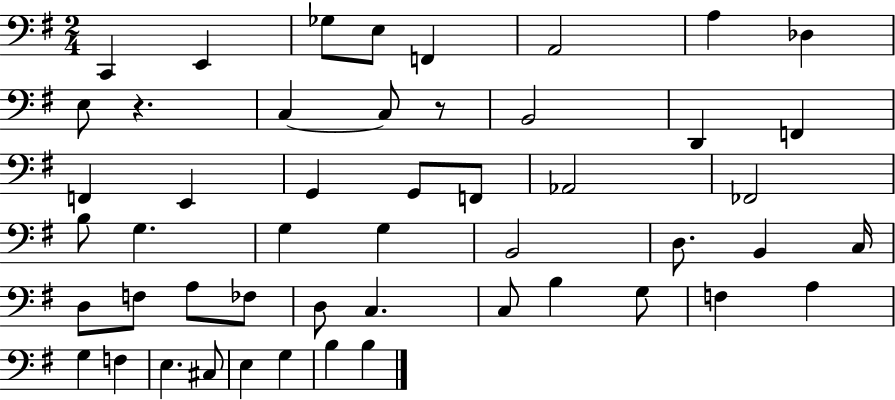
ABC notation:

X:1
T:
M:2/4
L:1/8
K:G clef=bass
C,,2 E,,2 | _G, E, =F,,2 | A,,4 | A,2 _D,2 |
E, z3 | C,2- C, z | B,,4 | D,,2 =F,,2 |
=F,,2 E,,2 | G,,2 G,, =F,, | _A,,4 | _F,,4 |
B, G,3 | G,2 G,2 | B,,4 | D,3/2 B,,2 C,/2 |
D, =F, A, _F, | D, C,3 | C, B,2 G, | =F,2 A,2 |
G,2 =F,2 | E,3 ^C, | E,2 G,2 | B,2 B,2 |]